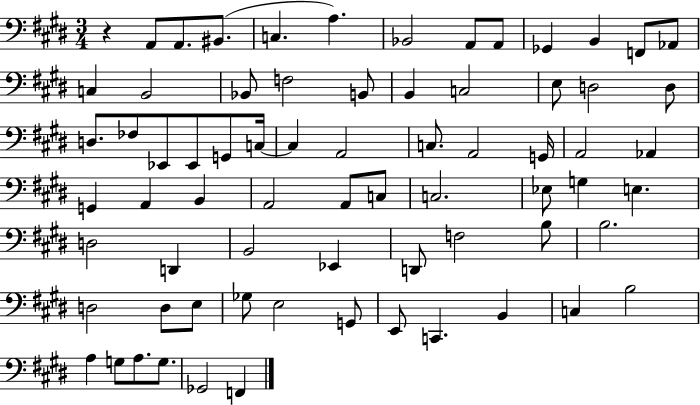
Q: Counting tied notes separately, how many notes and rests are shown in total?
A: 71